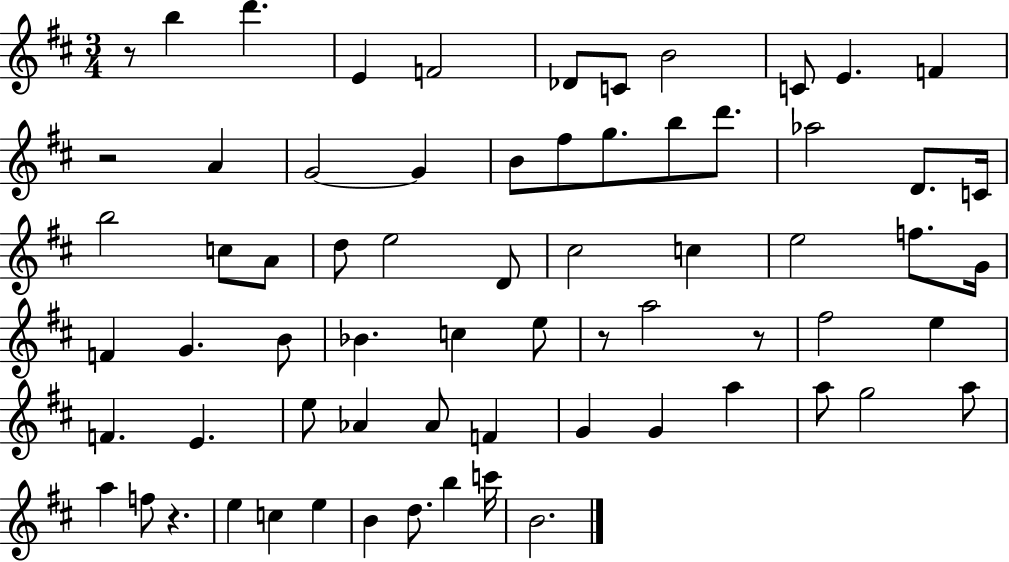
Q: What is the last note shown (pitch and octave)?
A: B4